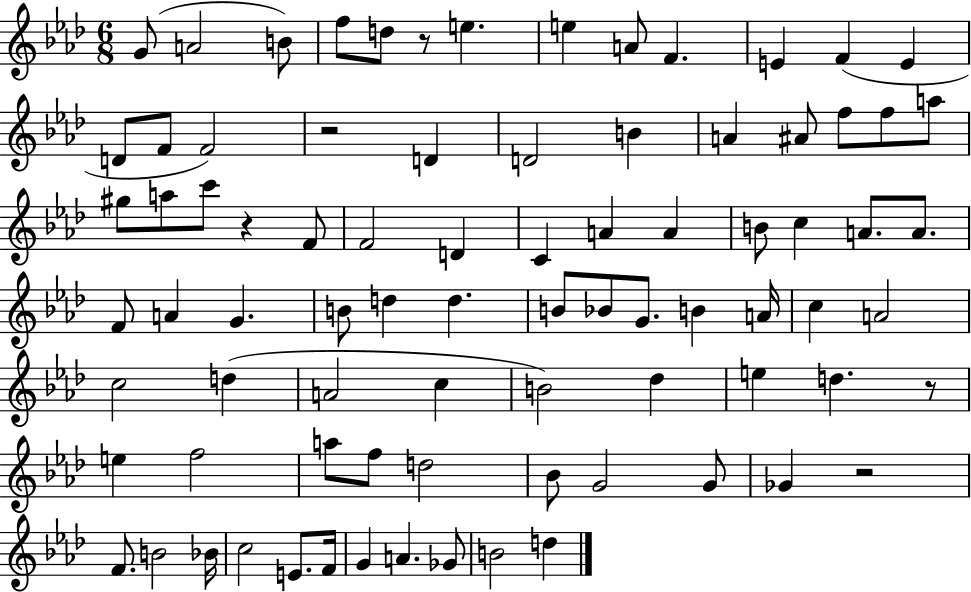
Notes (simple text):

G4/e A4/h B4/e F5/e D5/e R/e E5/q. E5/q A4/e F4/q. E4/q F4/q E4/q D4/e F4/e F4/h R/h D4/q D4/h B4/q A4/q A#4/e F5/e F5/e A5/e G#5/e A5/e C6/e R/q F4/e F4/h D4/q C4/q A4/q A4/q B4/e C5/q A4/e. A4/e. F4/e A4/q G4/q. B4/e D5/q D5/q. B4/e Bb4/e G4/e. B4/q A4/s C5/q A4/h C5/h D5/q A4/h C5/q B4/h Db5/q E5/q D5/q. R/e E5/q F5/h A5/e F5/e D5/h Bb4/e G4/h G4/e Gb4/q R/h F4/e. B4/h Bb4/s C5/h E4/e. F4/s G4/q A4/q. Gb4/e B4/h D5/q